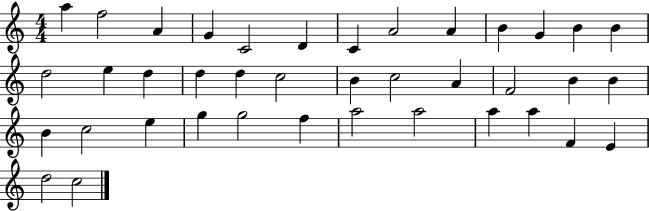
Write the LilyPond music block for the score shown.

{
  \clef treble
  \numericTimeSignature
  \time 4/4
  \key c \major
  a''4 f''2 a'4 | g'4 c'2 d'4 | c'4 a'2 a'4 | b'4 g'4 b'4 b'4 | \break d''2 e''4 d''4 | d''4 d''4 c''2 | b'4 c''2 a'4 | f'2 b'4 b'4 | \break b'4 c''2 e''4 | g''4 g''2 f''4 | a''2 a''2 | a''4 a''4 f'4 e'4 | \break d''2 c''2 | \bar "|."
}